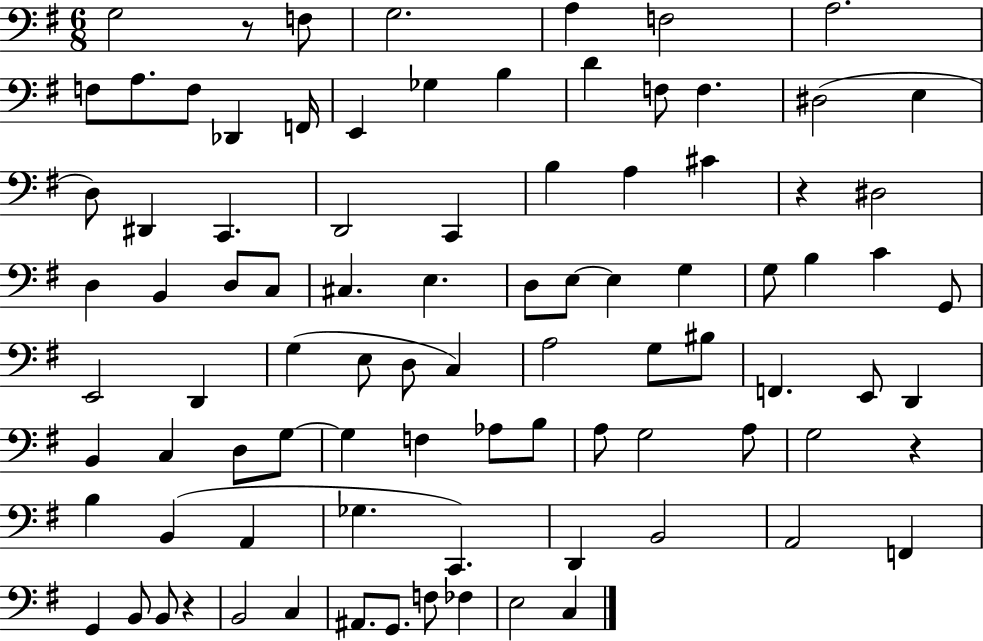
{
  \clef bass
  \numericTimeSignature
  \time 6/8
  \key g \major
  g2 r8 f8 | g2. | a4 f2 | a2. | \break f8 a8. f8 des,4 f,16 | e,4 ges4 b4 | d'4 f8 f4. | dis2( e4 | \break d8) dis,4 c,4. | d,2 c,4 | b4 a4 cis'4 | r4 dis2 | \break d4 b,4 d8 c8 | cis4. e4. | d8 e8~ e4 g4 | g8 b4 c'4 g,8 | \break e,2 d,4 | g4( e8 d8 c4) | a2 g8 bis8 | f,4. e,8 d,4 | \break b,4 c4 d8 g8~ | g4 f4 aes8 b8 | a8 g2 a8 | g2 r4 | \break b4 b,4( a,4 | ges4. c,4.) | d,4 b,2 | a,2 f,4 | \break g,4 b,8 b,8 r4 | b,2 c4 | ais,8. g,8. f8 fes4 | e2 c4 | \break \bar "|."
}